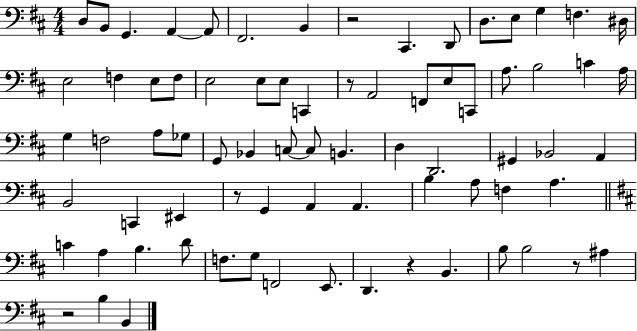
{
  \clef bass
  \numericTimeSignature
  \time 4/4
  \key d \major
  d8 b,8 g,4. a,4~ a,8 | fis,2. b,4 | r2 cis,4. d,8 | d8. e8 g4 f4. dis16 | \break e2 f4 e8 f8 | e2 e8 e8 c,4 | r8 a,2 f,8 e8 c,8 | a8. b2 c'4 a16 | \break g4 f2 a8 ges8 | g,8 bes,4 c8~ c8 b,4. | d4 d,2. | gis,4 bes,2 a,4 | \break b,2 c,4 eis,4 | r8 g,4 a,4 a,4. | b4 a8 f4 a4. | \bar "||" \break \key b \minor c'4 a4 b4. d'8 | f8. g8 f,2 e,8. | d,4. r4 b,4. | b8 b2 r8 ais4 | \break r2 b4 b,4 | \bar "|."
}